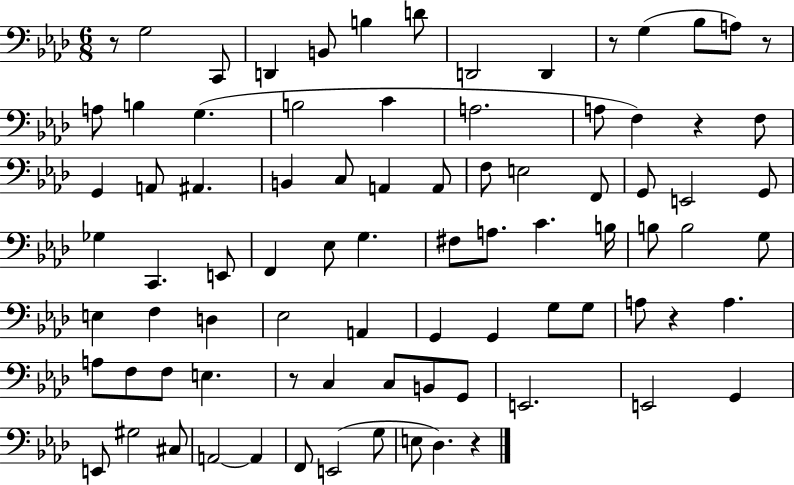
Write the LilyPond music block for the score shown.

{
  \clef bass
  \numericTimeSignature
  \time 6/8
  \key aes \major
  r8 g2 c,8 | d,4 b,8 b4 d'8 | d,2 d,4 | r8 g4( bes8 a8) r8 | \break a8 b4 g4.( | b2 c'4 | a2. | a8 f4) r4 f8 | \break g,4 a,8 ais,4. | b,4 c8 a,4 a,8 | f8 e2 f,8 | g,8 e,2 g,8 | \break ges4 c,4. e,8 | f,4 ees8 g4. | fis8 a8. c'4. b16 | b8 b2 g8 | \break e4 f4 d4 | ees2 a,4 | g,4 g,4 g8 g8 | a8 r4 a4. | \break a8 f8 f8 e4. | r8 c4 c8 b,8 g,8 | e,2. | e,2 g,4 | \break e,8 gis2 cis8 | a,2~ a,4 | f,8 e,2( g8 | e8 des4.) r4 | \break \bar "|."
}